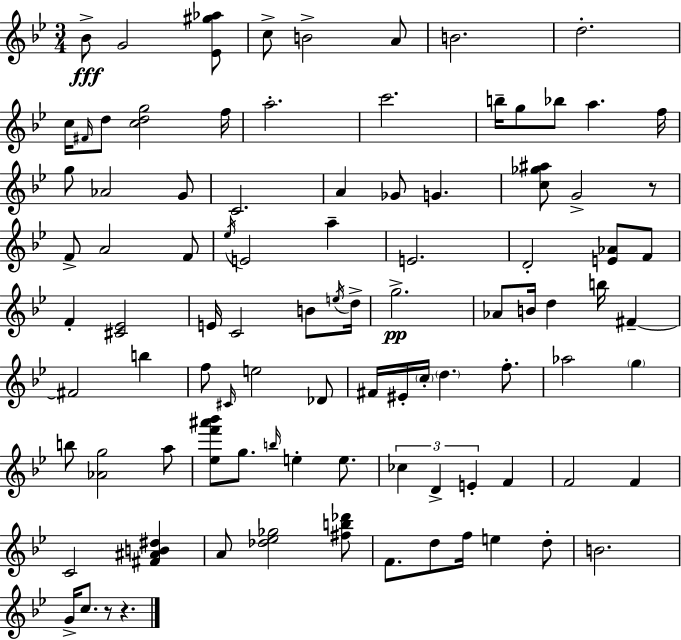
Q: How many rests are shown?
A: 3